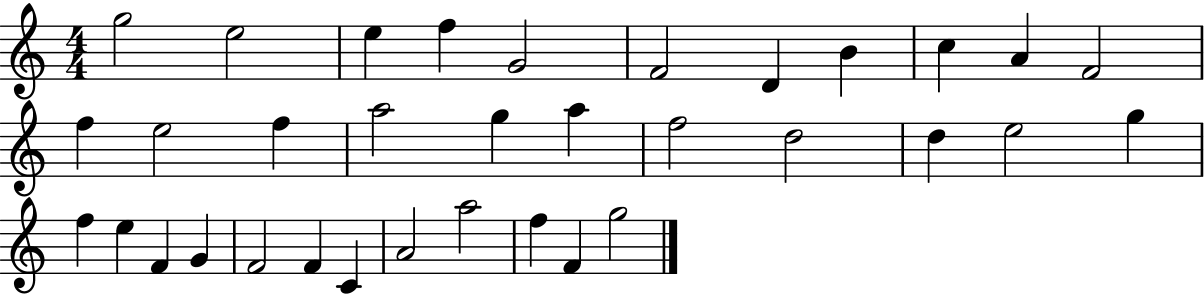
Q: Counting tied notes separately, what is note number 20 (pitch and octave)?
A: D5